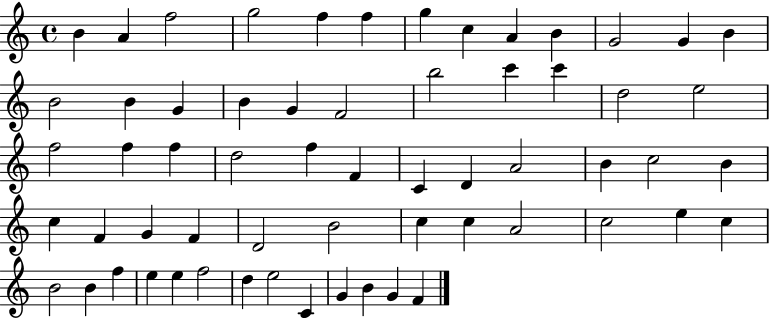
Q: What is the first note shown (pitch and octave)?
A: B4